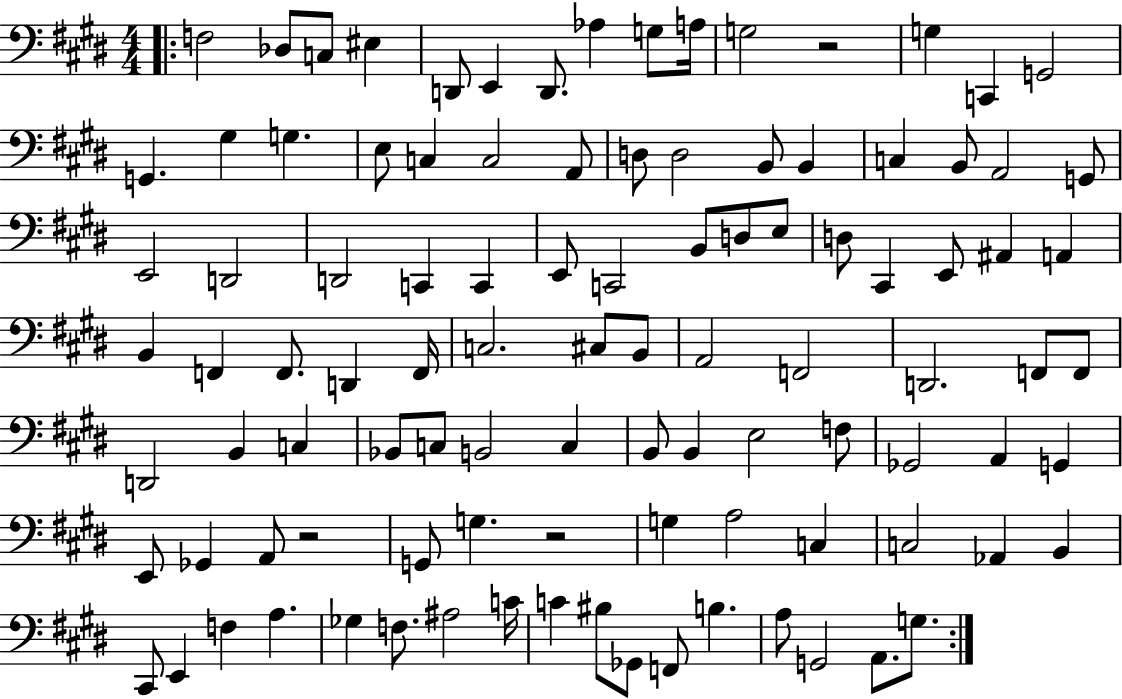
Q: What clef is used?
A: bass